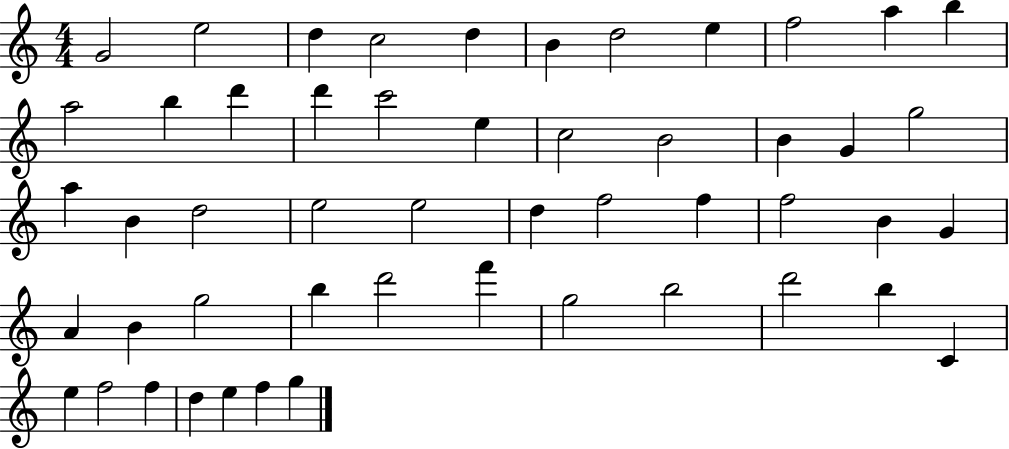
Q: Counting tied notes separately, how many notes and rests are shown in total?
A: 51